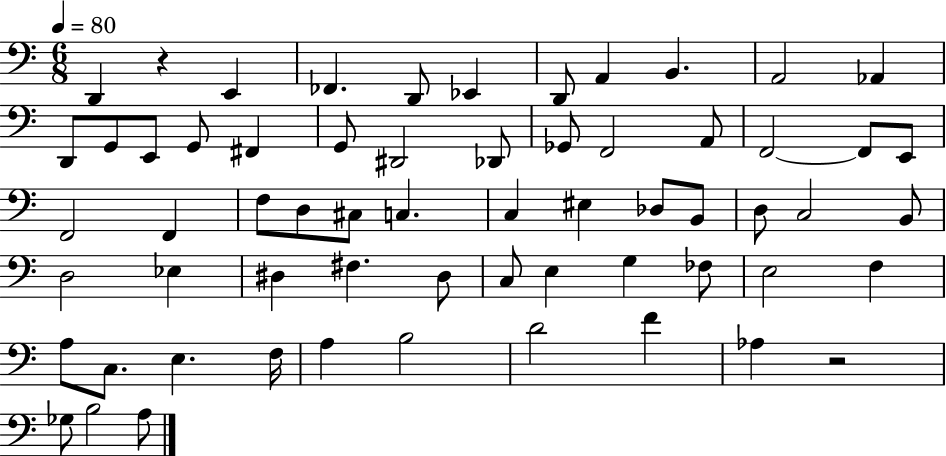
X:1
T:
M:6/8
L:1/8
Q:1/4=80
K:C clef=bass
D,,2 z2 E,,2 | _F,,3 D,, _E,,2 | D,, A,,2 B,,3 | A,,4 _A,,2 |
D,, G,, E,, G,, ^F,,2 | G,, ^D,,4 _D,, | _G,, F,,4 A,, | F,,4- F,, E,, |
F,,4 F,,2 | F, D, ^C, =C,3 | C,2 ^E,2 _D, B,, | D, C,4 B,, |
D,4 _E,2 | ^D,2 ^F,3 ^D, | C, E,2 G,2 _F, | E,4 F,2 |
A, C,3/2 E,3 F,/2 | A,2 B,4 | D4 F2 | _A,2 z4 |
_G, B,4 A, |]